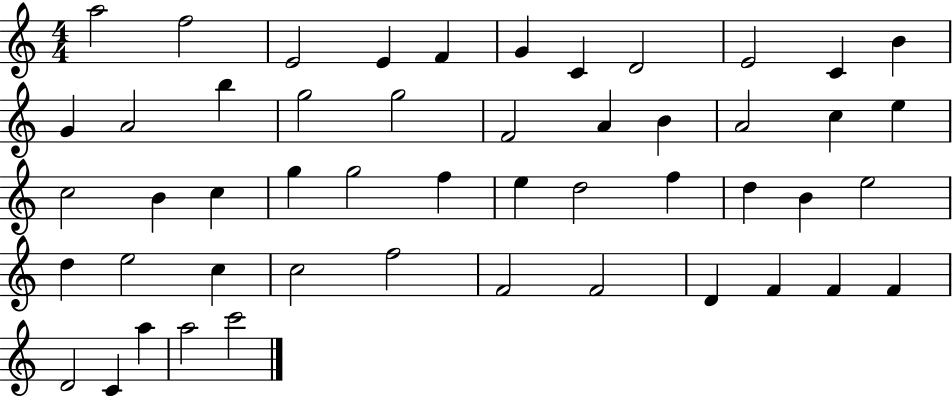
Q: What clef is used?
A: treble